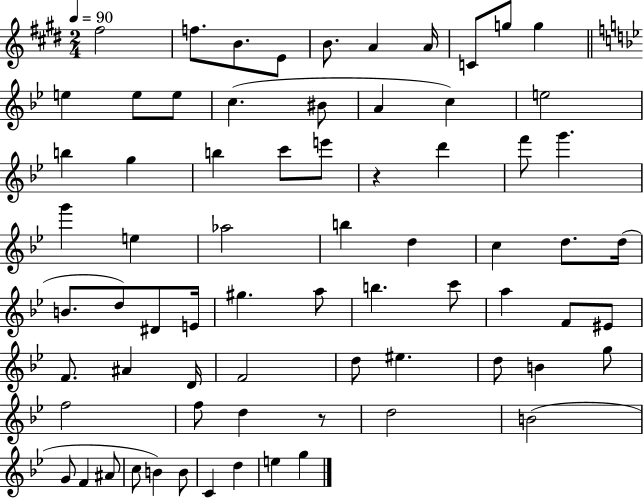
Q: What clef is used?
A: treble